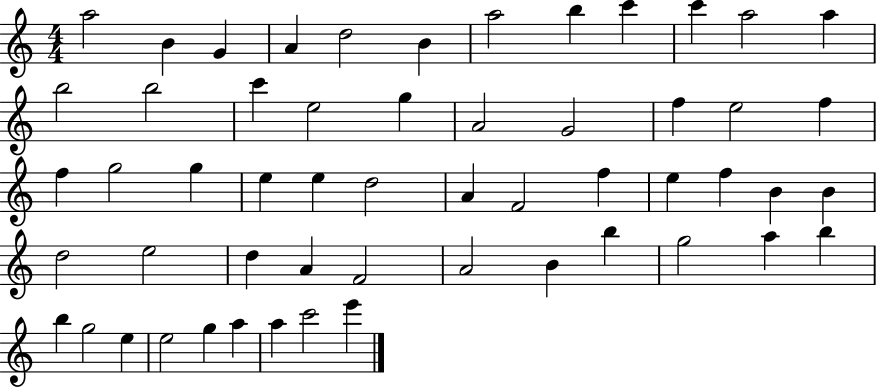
{
  \clef treble
  \numericTimeSignature
  \time 4/4
  \key c \major
  a''2 b'4 g'4 | a'4 d''2 b'4 | a''2 b''4 c'''4 | c'''4 a''2 a''4 | \break b''2 b''2 | c'''4 e''2 g''4 | a'2 g'2 | f''4 e''2 f''4 | \break f''4 g''2 g''4 | e''4 e''4 d''2 | a'4 f'2 f''4 | e''4 f''4 b'4 b'4 | \break d''2 e''2 | d''4 a'4 f'2 | a'2 b'4 b''4 | g''2 a''4 b''4 | \break b''4 g''2 e''4 | e''2 g''4 a''4 | a''4 c'''2 e'''4 | \bar "|."
}